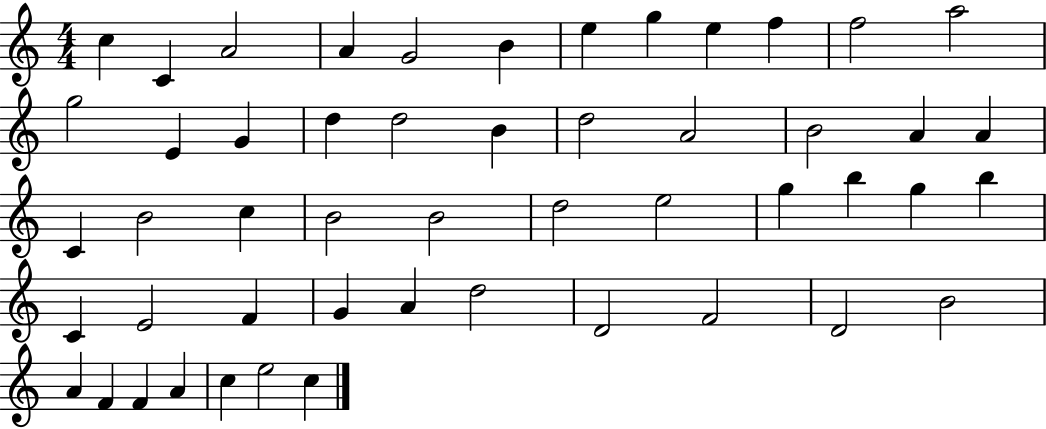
{
  \clef treble
  \numericTimeSignature
  \time 4/4
  \key c \major
  c''4 c'4 a'2 | a'4 g'2 b'4 | e''4 g''4 e''4 f''4 | f''2 a''2 | \break g''2 e'4 g'4 | d''4 d''2 b'4 | d''2 a'2 | b'2 a'4 a'4 | \break c'4 b'2 c''4 | b'2 b'2 | d''2 e''2 | g''4 b''4 g''4 b''4 | \break c'4 e'2 f'4 | g'4 a'4 d''2 | d'2 f'2 | d'2 b'2 | \break a'4 f'4 f'4 a'4 | c''4 e''2 c''4 | \bar "|."
}